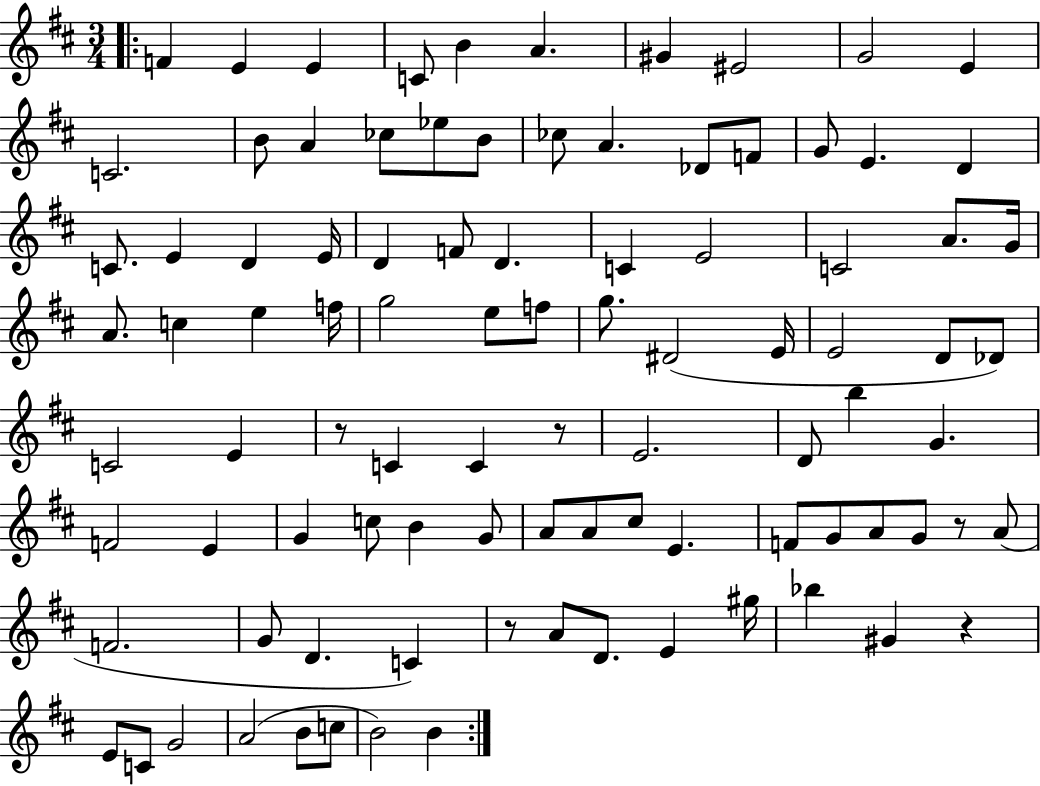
F4/q E4/q E4/q C4/e B4/q A4/q. G#4/q E#4/h G4/h E4/q C4/h. B4/e A4/q Cb5/e Eb5/e B4/e Cb5/e A4/q. Db4/e F4/e G4/e E4/q. D4/q C4/e. E4/q D4/q E4/s D4/q F4/e D4/q. C4/q E4/h C4/h A4/e. G4/s A4/e. C5/q E5/q F5/s G5/h E5/e F5/e G5/e. D#4/h E4/s E4/h D4/e Db4/e C4/h E4/q R/e C4/q C4/q R/e E4/h. D4/e B5/q G4/q. F4/h E4/q G4/q C5/e B4/q G4/e A4/e A4/e C#5/e E4/q. F4/e G4/e A4/e G4/e R/e A4/e F4/h. G4/e D4/q. C4/q R/e A4/e D4/e. E4/q G#5/s Bb5/q G#4/q R/q E4/e C4/e G4/h A4/h B4/e C5/e B4/h B4/q